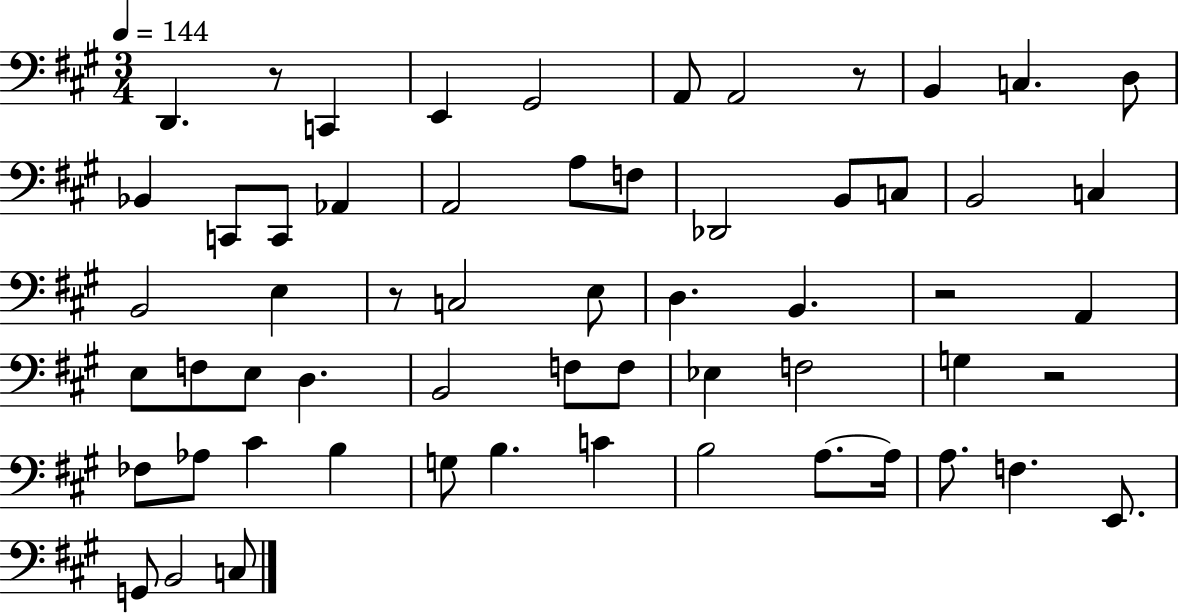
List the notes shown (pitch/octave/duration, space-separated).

D2/q. R/e C2/q E2/q G#2/h A2/e A2/h R/e B2/q C3/q. D3/e Bb2/q C2/e C2/e Ab2/q A2/h A3/e F3/e Db2/h B2/e C3/e B2/h C3/q B2/h E3/q R/e C3/h E3/e D3/q. B2/q. R/h A2/q E3/e F3/e E3/e D3/q. B2/h F3/e F3/e Eb3/q F3/h G3/q R/h Fb3/e Ab3/e C#4/q B3/q G3/e B3/q. C4/q B3/h A3/e. A3/s A3/e. F3/q. E2/e. G2/e B2/h C3/e